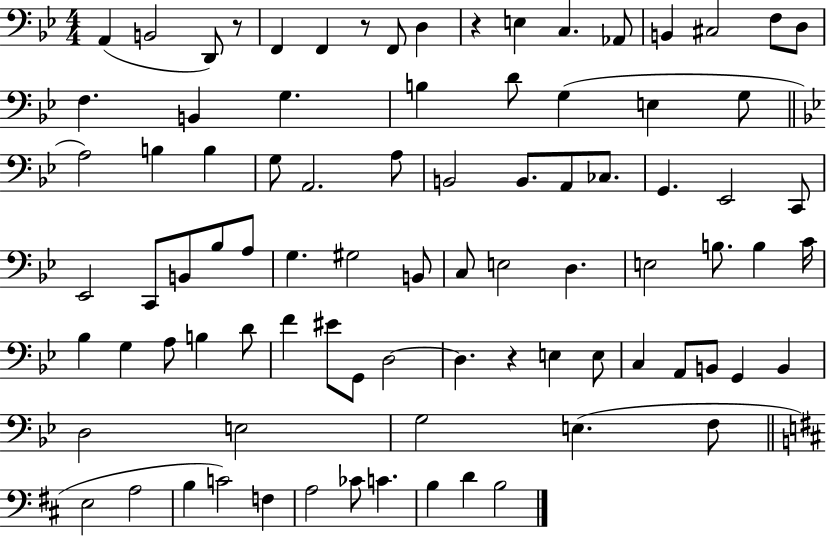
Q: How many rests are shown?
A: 4